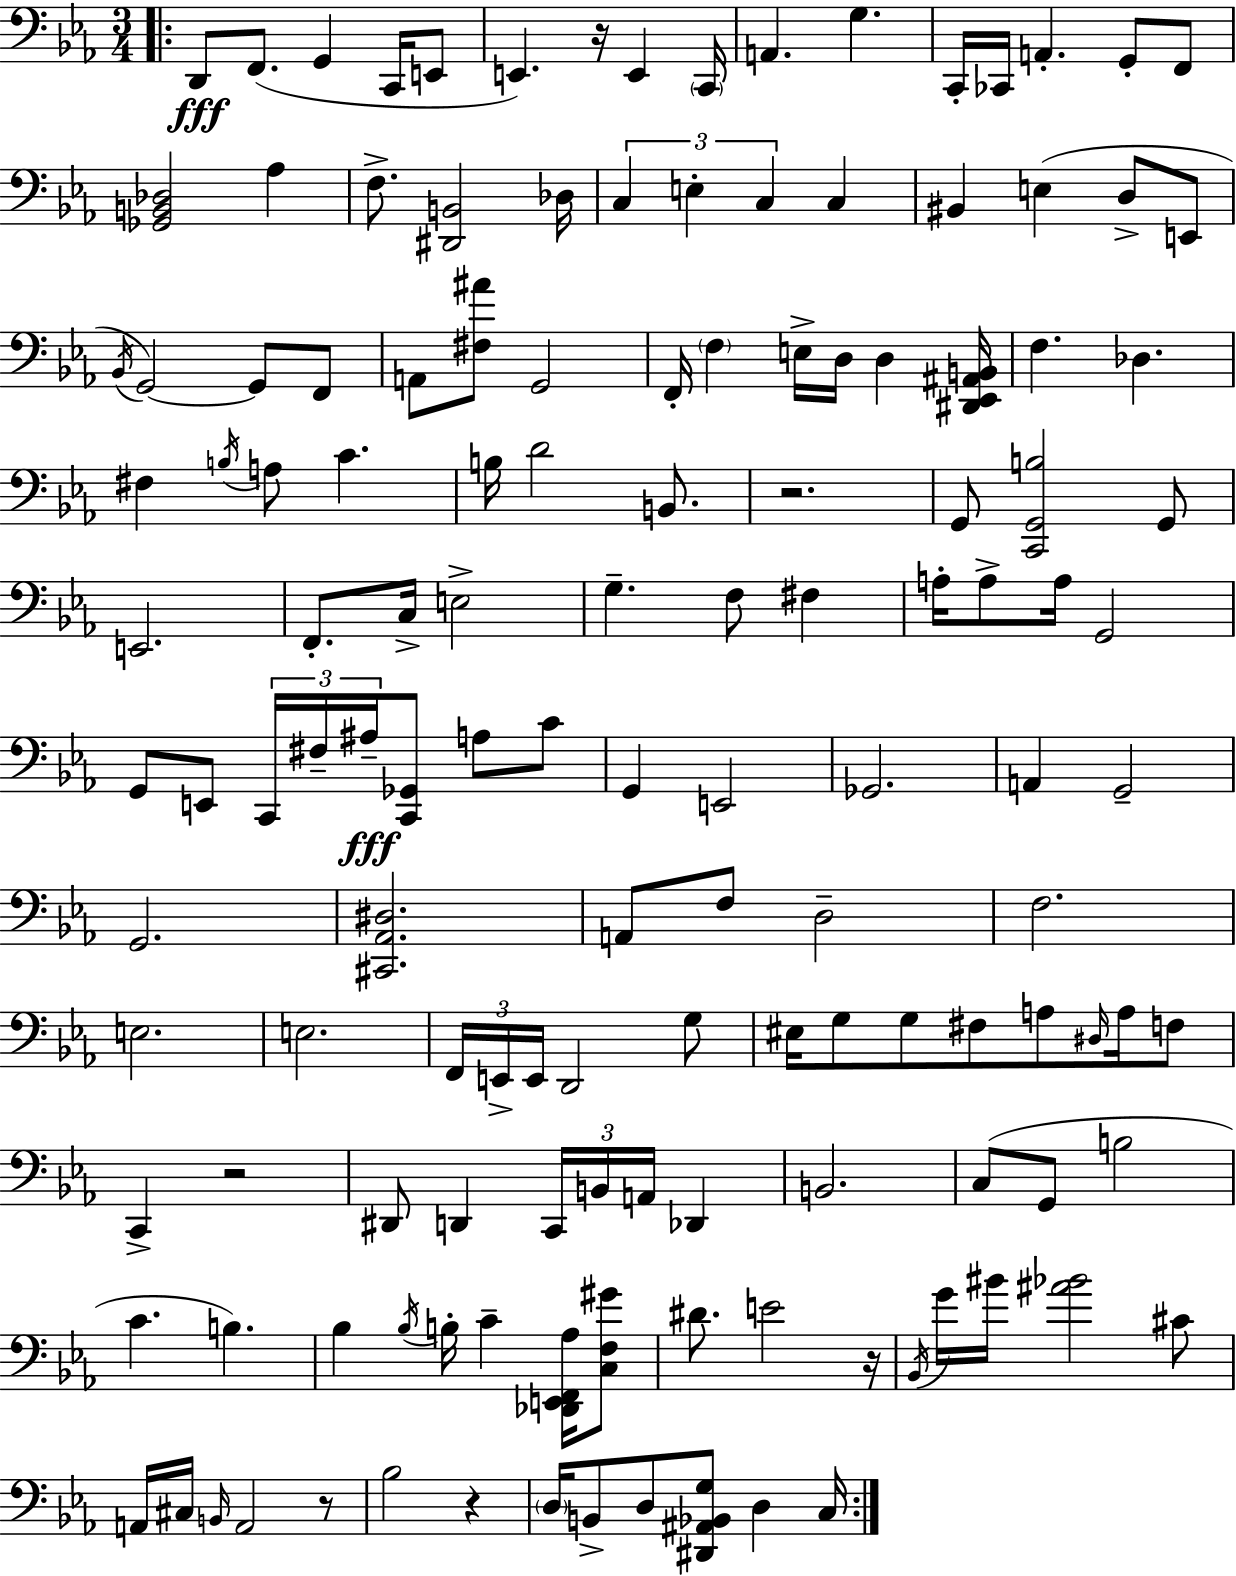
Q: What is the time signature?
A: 3/4